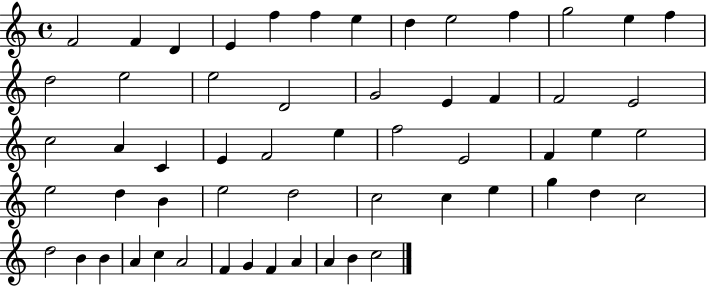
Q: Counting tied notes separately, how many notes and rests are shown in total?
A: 57